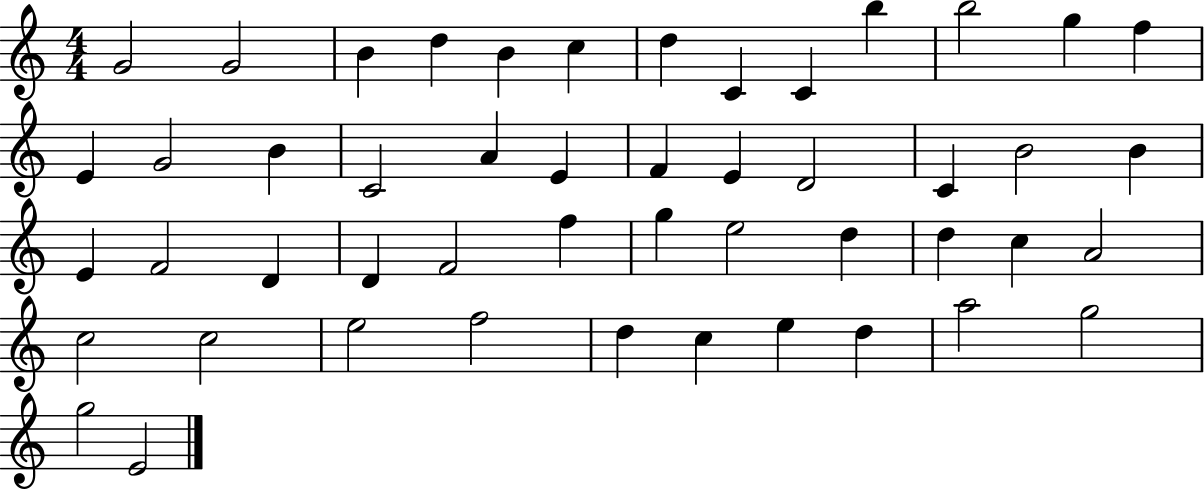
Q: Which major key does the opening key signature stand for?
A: C major